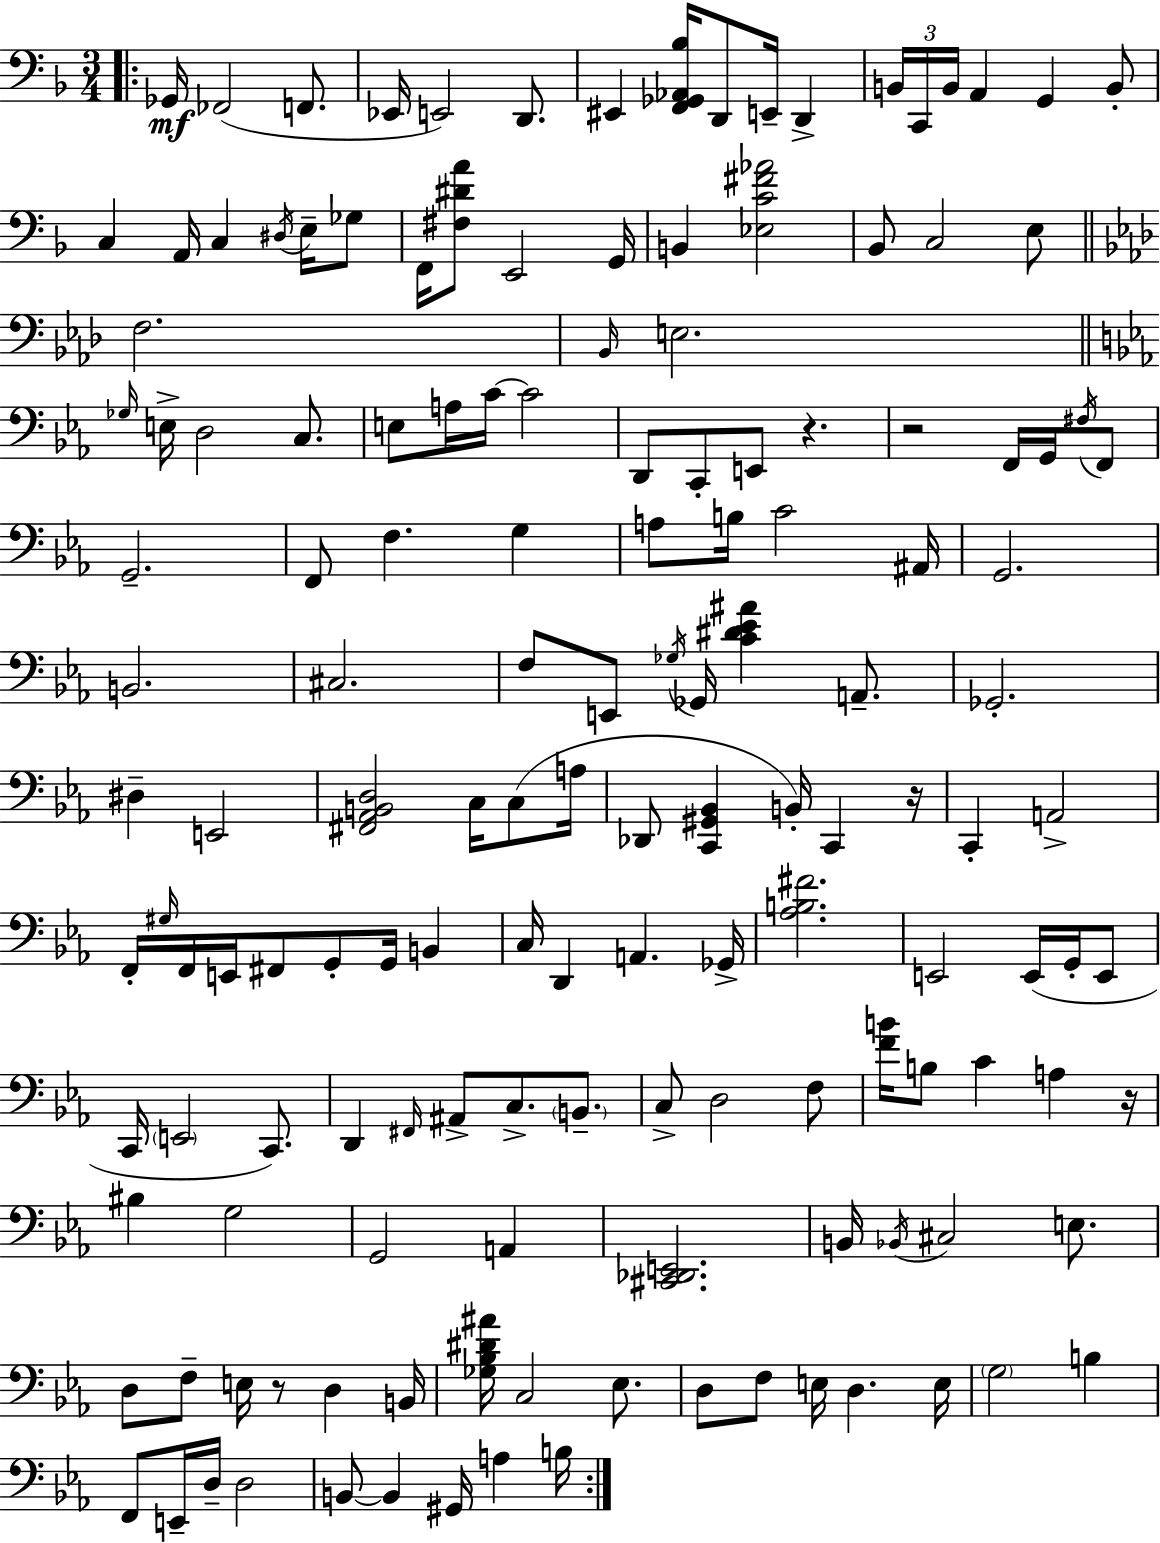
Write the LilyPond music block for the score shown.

{
  \clef bass
  \numericTimeSignature
  \time 3/4
  \key f \major
  \repeat volta 2 { \bar ".|:" ges,16\mf fes,2( f,8. | ees,16 e,2) d,8. | eis,4 <f, ges, aes, bes>16 d,8 e,16-- d,4-> | \tuplet 3/2 { b,16 c,16 b,16 } a,4 g,4 b,8-. | \break c4 a,16 c4 \acciaccatura { dis16 } e16-- ges8 | f,16 <fis dis' a'>8 e,2 g,16 | b,4 <ees c' fis' aes'>2 | bes,8 c2 e8 | \break \bar "||" \break \key f \minor f2. | \grace { bes,16 } e2. | \bar "||" \break \key ees \major \grace { ges16 } e16-> d2 c8. | e8 a16 c'16~ c'2 | d,8 c,8-. e,8 r4. | r2 f,16 g,16 \acciaccatura { fis16 } f,8 | \break g,2.-- | f,8 f4. g4 | a8 b16 c'2 ais,16 | g,2. | \break b,2. | cis2. | f8 e,8 \acciaccatura { ges16 } ges,16 <c' dis' ees' ais'>4 a,8.-- | ges,2.-. | \break dis4-- e,2 | <fis, aes, b, d>2 c16 c8( a16 | des,8 <c, gis, bes,>4 b,16-.) c,4 r16 | c,4-. a,2-> | \break f,16-. \grace { gis16 } f,16 e,16 fis,8 g,8-. g,16 b,4 | c16 d,4 a,4. ges,16-> | <aes b fis'>2. | e,2 e,16( g,16-. e,8 | \break c,16 \parenthesize e,2 c,8.) | d,4 \grace { fis,16 } ais,8-> c8.-> \parenthesize b,8.-- | c8-> d2 f8 | <f' b'>16 b8 c'4 a4 r16 | \break bis4 g2 | g,2 a,4 | <cis, des, e,>2. | b,16 \acciaccatura { bes,16 } cis2 e8. | \break d8 f8-- e16 r8 d4 b,16 | <ges bes dis' ais'>16 c2 ees8. | d8 f8 e16 d4. e16 | \parenthesize g2 b4 | \break f,8 e,16-- d16-- d2 | b,8~ b,4 gis,16 a4 b16 | }
}